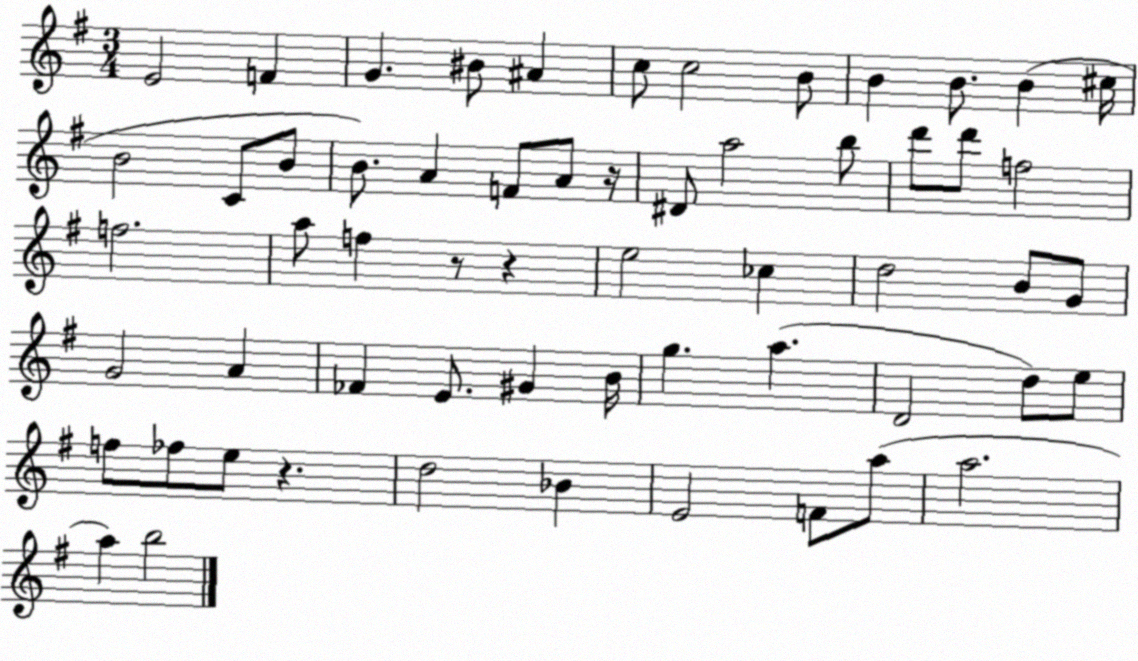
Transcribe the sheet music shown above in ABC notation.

X:1
T:
M:3/4
L:1/8
K:G
E4 =F2 | G3 ^B ^A2 | c c4 B | B2 B3/2 (B2 ^c/2 |
B4 C B | B3/2) A2 =F A z/2 | ^D a4 b | d' d' =f4 |
=f6 | a =f2 z z2 | e4 _c2 | d4 B G |
G4 A2 | _F2 E3/2 ^G2 B/2 | g3 (a3 | D4 d) e |
=f _f e z3 | d4 _B2 | E4 =F (a | a6 |
a2) b4 |]